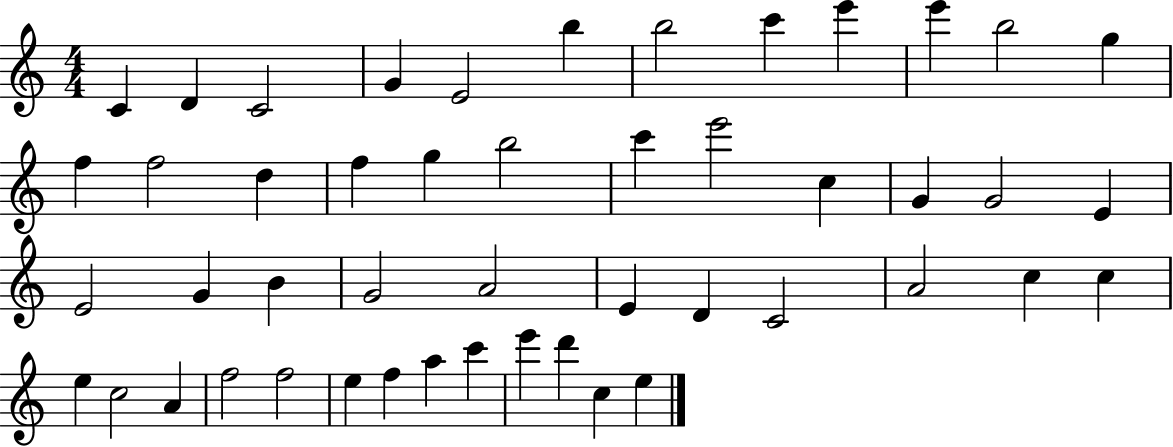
C4/q D4/q C4/h G4/q E4/h B5/q B5/h C6/q E6/q E6/q B5/h G5/q F5/q F5/h D5/q F5/q G5/q B5/h C6/q E6/h C5/q G4/q G4/h E4/q E4/h G4/q B4/q G4/h A4/h E4/q D4/q C4/h A4/h C5/q C5/q E5/q C5/h A4/q F5/h F5/h E5/q F5/q A5/q C6/q E6/q D6/q C5/q E5/q